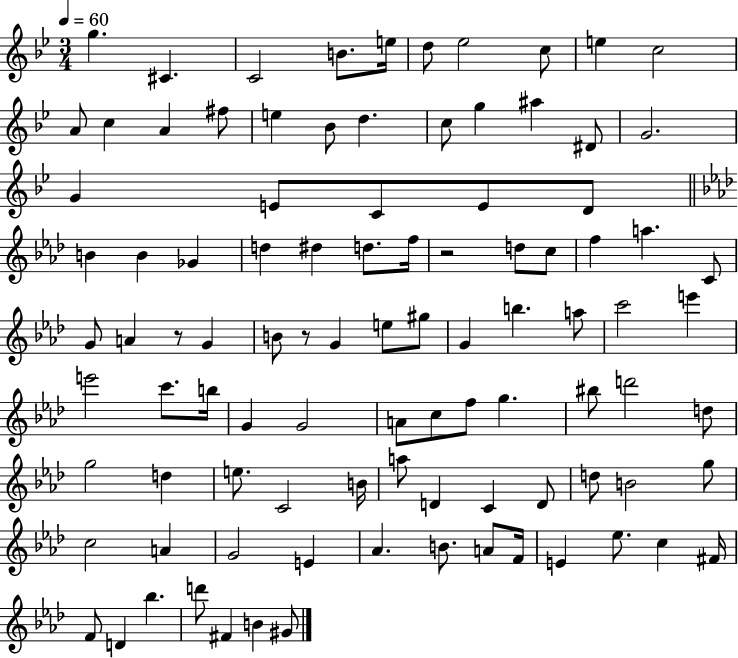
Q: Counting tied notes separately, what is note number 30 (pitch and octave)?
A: Gb4